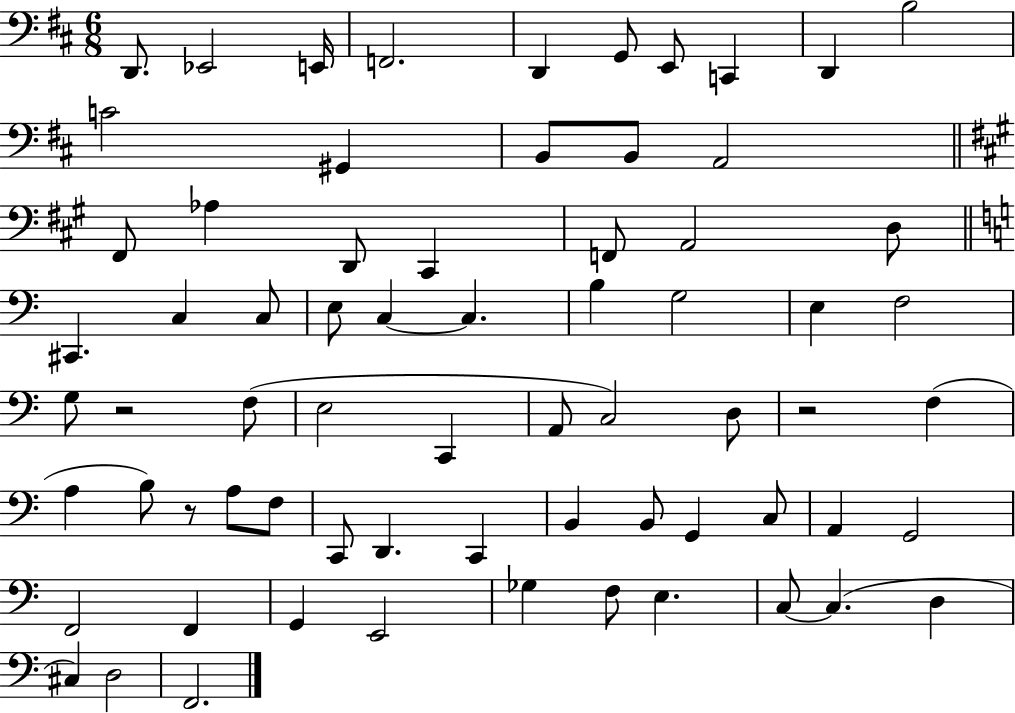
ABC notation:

X:1
T:
M:6/8
L:1/8
K:D clef=bass
D,,3/2 _E,,4 =E,,/2 | =F,,6 | D,,2 G,, E,, =C,,2 | D,,2 B,4 |
=C4 ^G,,2 | B,, B,, A,,4 ||
K:A clef=bass
F,, _A,2 D,, C,,2 | =F,, A,,4 D, ||
K:C clef=bass
^C,,3 =C,2 =C, | E, C,2- C,3 | B,2 G,4 | E,2 F,4 |
G, z4 (F, | E,4 C,,2 | A,, C,4) D, | z4 (F,2 |
A,2 B,) z A, F, | C,, D,,3 C,,2 | B,,2 B,, G,,2 C, | A,,2 G,,4 |
F,,4 F,,2 | G,,2 E,,4 | _G,2 F, E,3 | C,- (C,3 D,2 |
^C,2) D,4 | F,,6 |]